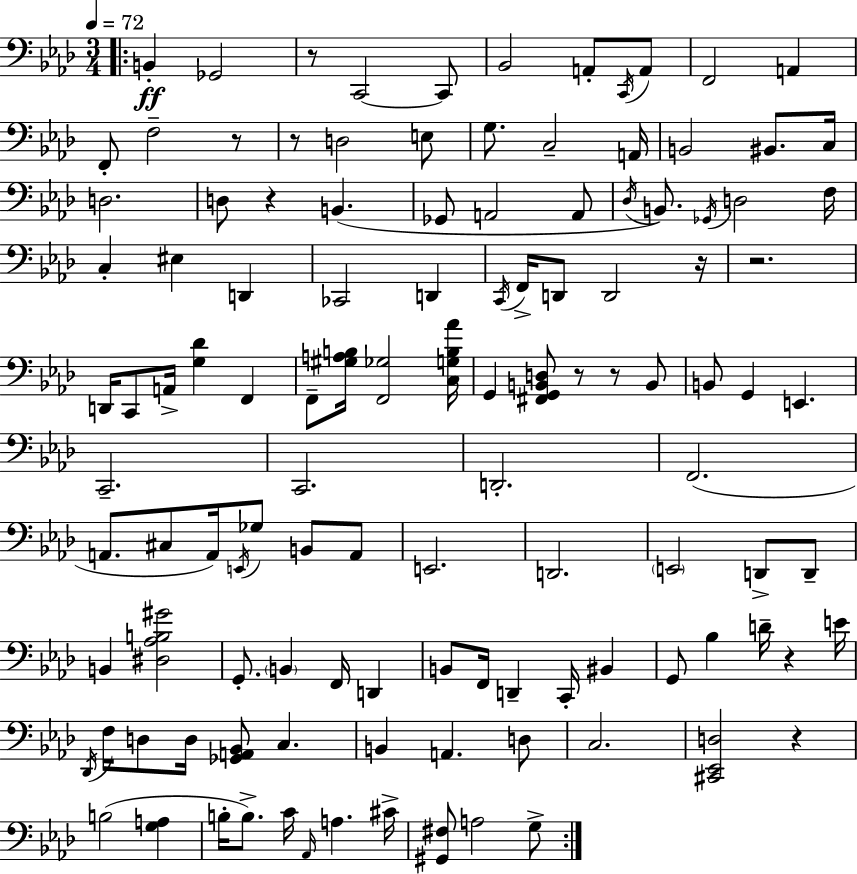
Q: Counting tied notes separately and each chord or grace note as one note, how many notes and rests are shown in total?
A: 118